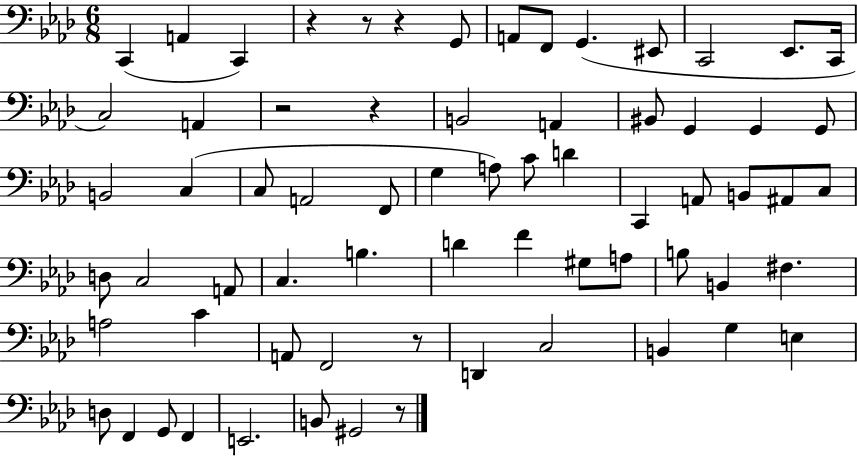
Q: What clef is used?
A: bass